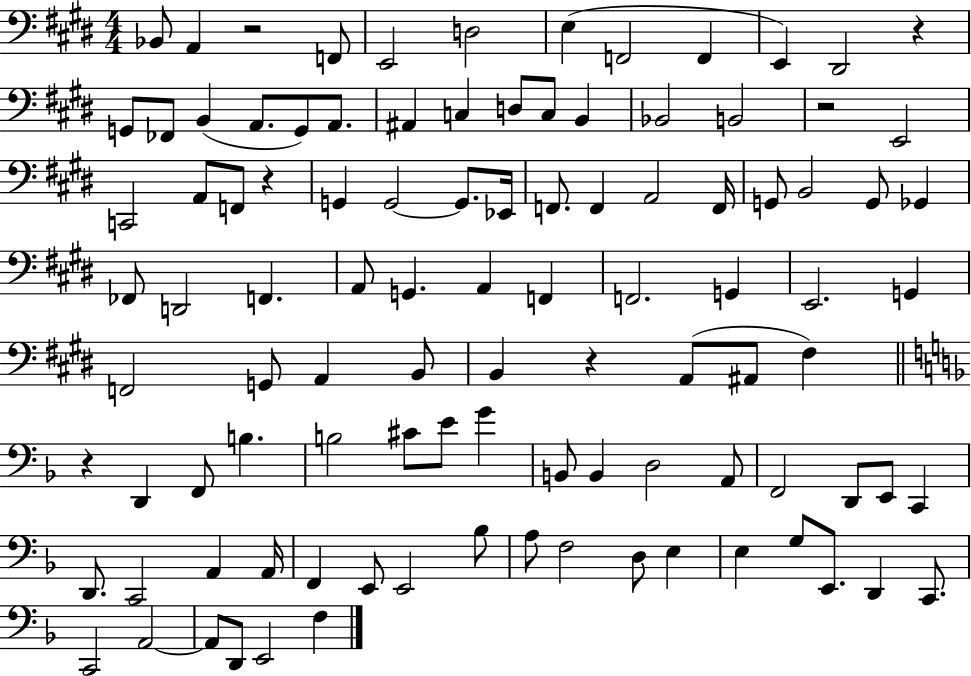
X:1
T:
M:4/4
L:1/8
K:E clef=bass
_B,, A,,2 z4 =F,, | E,,4 =D,4 | (E,2 =F,,4 =F,,2 | E,,2) D,,4 z2 |
=G,, _F,, (B,,2 A,,3/2 =G,,) A,,3/2 | ^A,,2 =C,2 =D, =C, B,,2 | _B,,4 =B,,4 | z4 E,,4 |
=C,,4 A,, =F,, z2 | =G,,2 =G,,4- =G,,3/2 _E,,/2 | =F,,3/2 =F,,2 A,,4 =F,,/2 | =G,, B,,4 =G,, _G,,2 |
_F,, =D,,4 =F,,3 | A,, =G,,3 A,,2 =F,,2 | =F,,6 =G,,2 | E,,6 =G,,2 |
=F,,4 =G,, A,,2 B,, | B,,2 z2 (A,, ^A,, F,2) ||
K:F clef=bass
z2 D,,2 F,, =B,3 | =B,4 ^C E G2 | =B,, =B,,2 D,4 A,, | F,,4 D,, E,, C,,2 |
D,,3/2 C,,4 A,,2 A,,/2 | F,,2 E,, E,,4 B, | A, F,4 D, E,2 | E,2 G, E,,3/2 D,,2 C,,3/2 |
C,,4 A,,4- | A,, D,, E,,4 F,2 |]